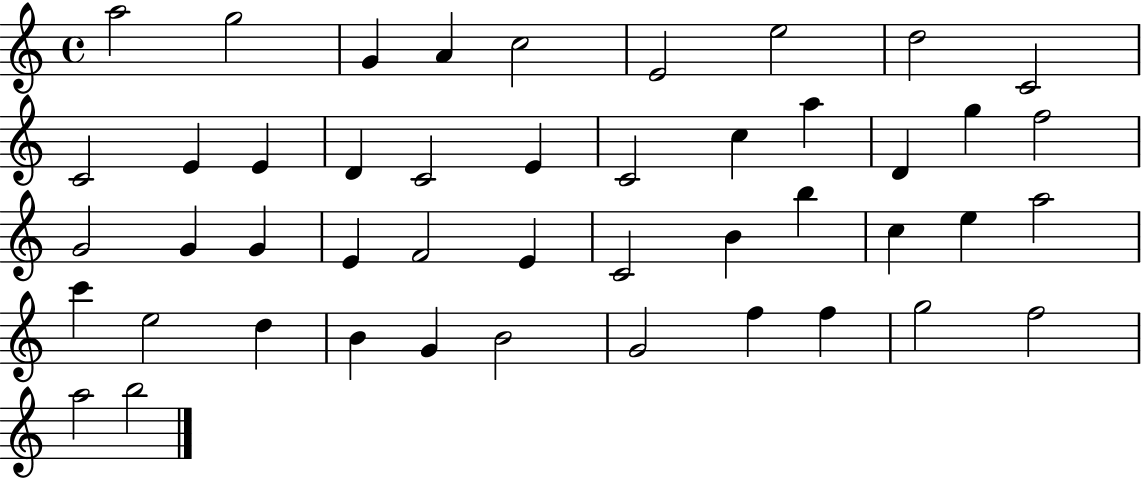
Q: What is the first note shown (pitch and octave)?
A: A5